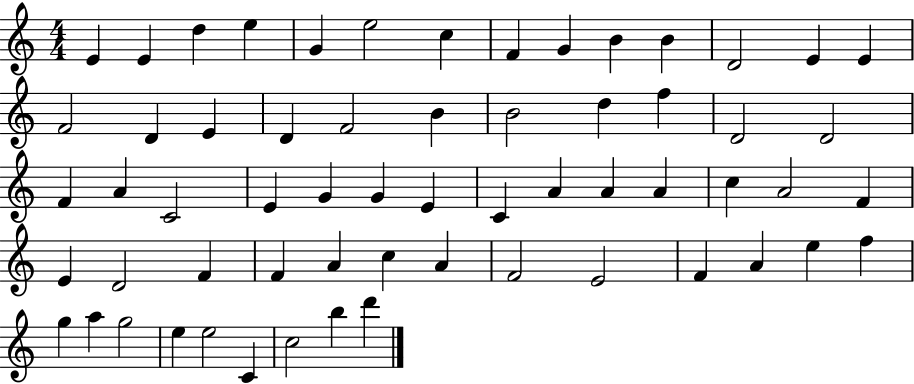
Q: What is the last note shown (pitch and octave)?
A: D6